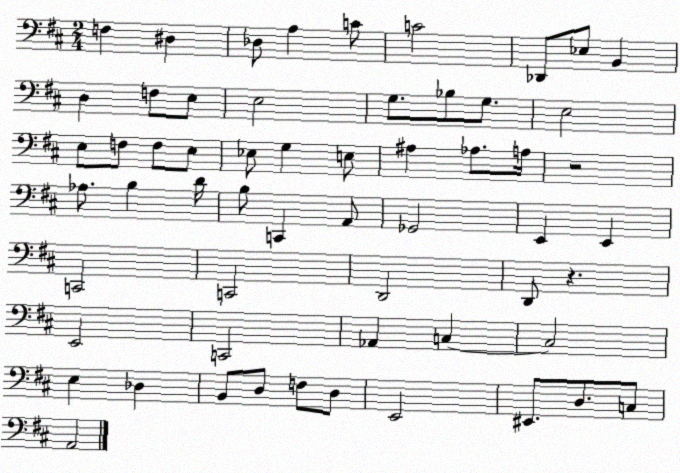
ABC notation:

X:1
T:
M:2/4
L:1/8
K:D clef=bass
=F,2 ^D,2 | _D, A,2 =C | =C4 | _D,, _E, B,,2 |
D,2 =F, E, | E,4 | G,3/2 _B, G,3/2 | E,4 |
E, =F, =F, E, | _E, G,2 =E, | ^A,2 _A,3/2 =A,/2 | z4 |
_A,3/2 B,2 D/2 | B, =C,,2 A,, | _G,,4 | E,,2 E,,2 |
=C,,4 | =C,,4 | D,,4 | D,, z3 |
E,,4 | =C,,4 | _A,,2 =C,2- | =C,4 |
E,2 _D,2 | B,, D, =F, D, | E,,4 | ^E,,3/2 D,3/2 =C, |
A,,4 |]